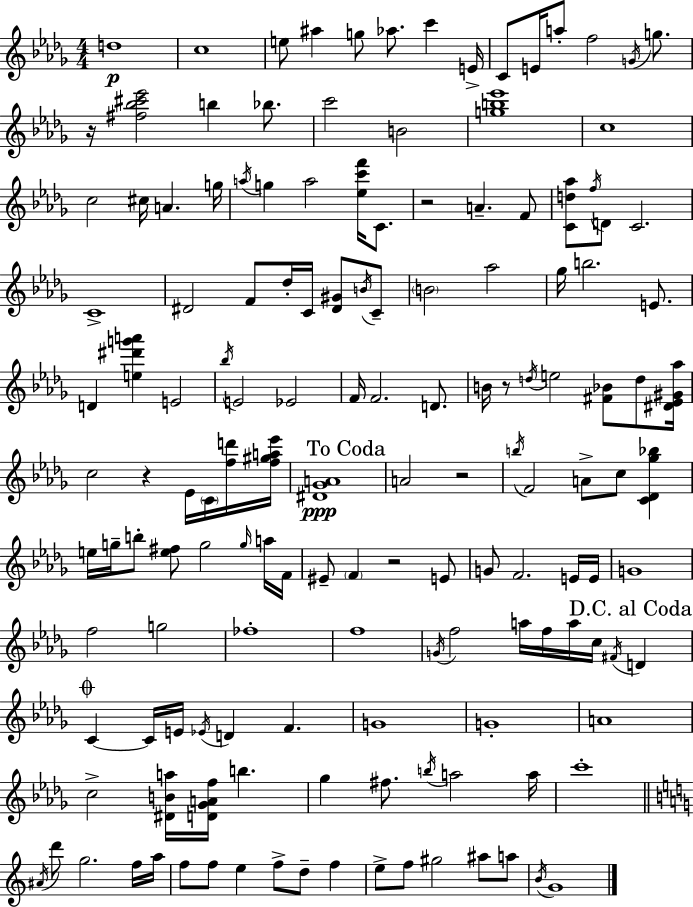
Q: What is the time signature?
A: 4/4